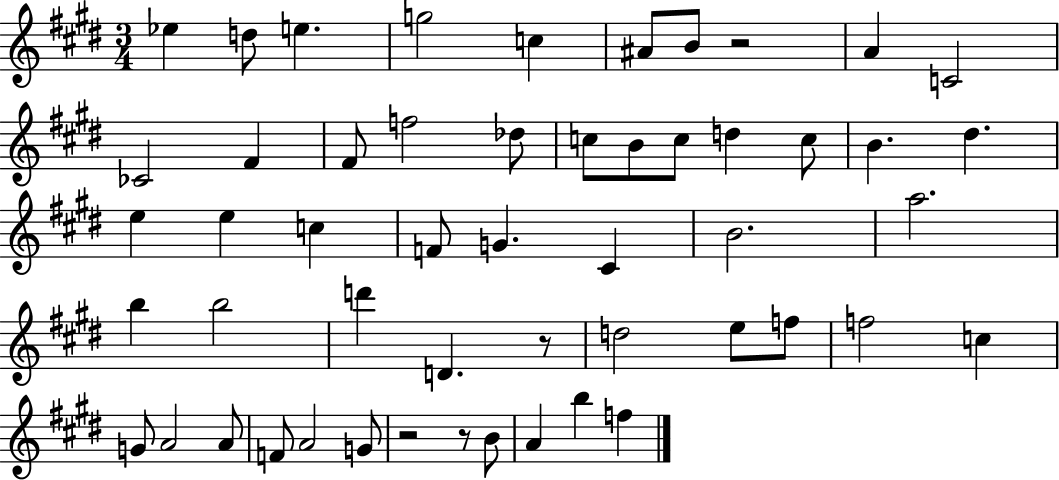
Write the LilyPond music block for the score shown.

{
  \clef treble
  \numericTimeSignature
  \time 3/4
  \key e \major
  ees''4 d''8 e''4. | g''2 c''4 | ais'8 b'8 r2 | a'4 c'2 | \break ces'2 fis'4 | fis'8 f''2 des''8 | c''8 b'8 c''8 d''4 c''8 | b'4. dis''4. | \break e''4 e''4 c''4 | f'8 g'4. cis'4 | b'2. | a''2. | \break b''4 b''2 | d'''4 d'4. r8 | d''2 e''8 f''8 | f''2 c''4 | \break g'8 a'2 a'8 | f'8 a'2 g'8 | r2 r8 b'8 | a'4 b''4 f''4 | \break \bar "|."
}